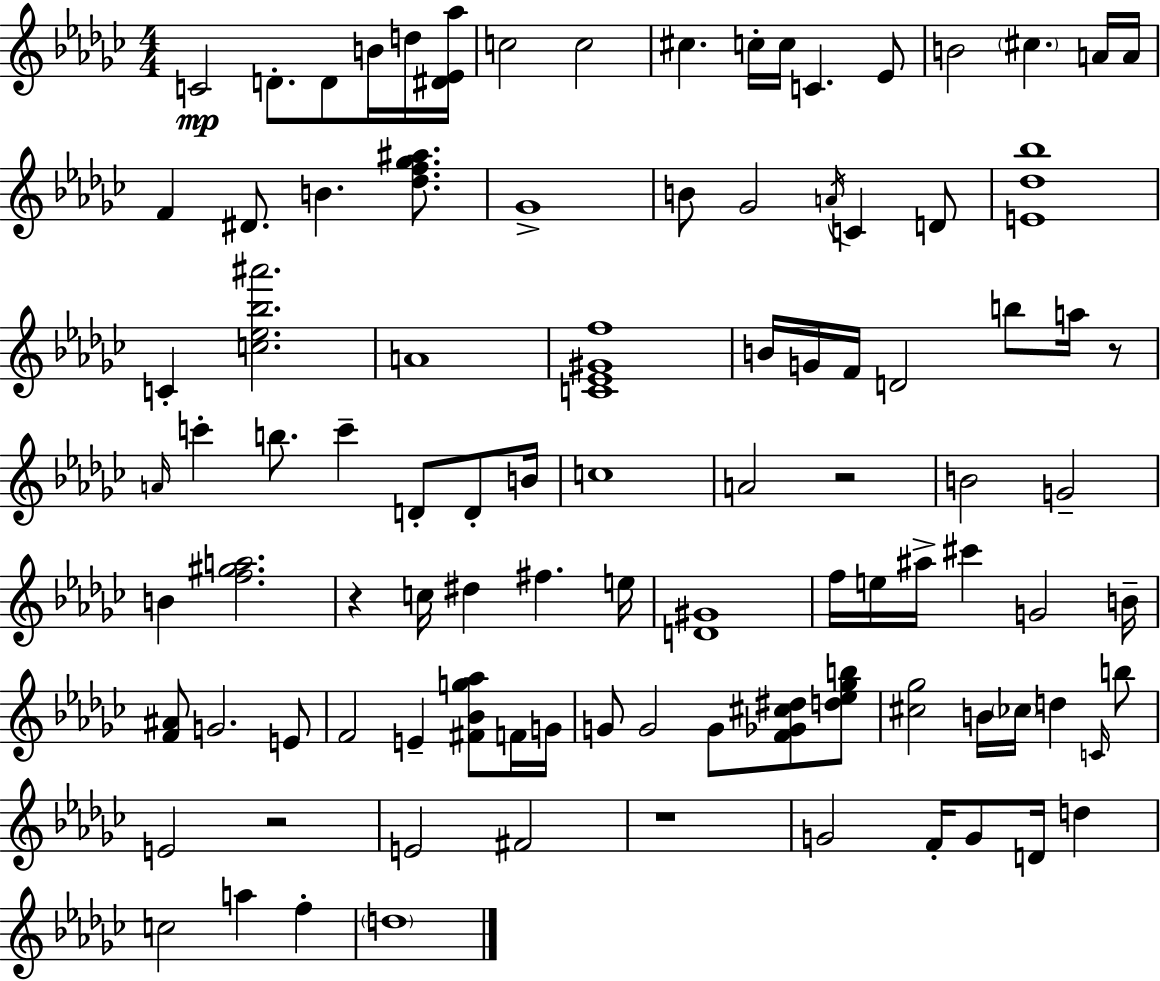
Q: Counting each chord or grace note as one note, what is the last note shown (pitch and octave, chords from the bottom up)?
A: D5